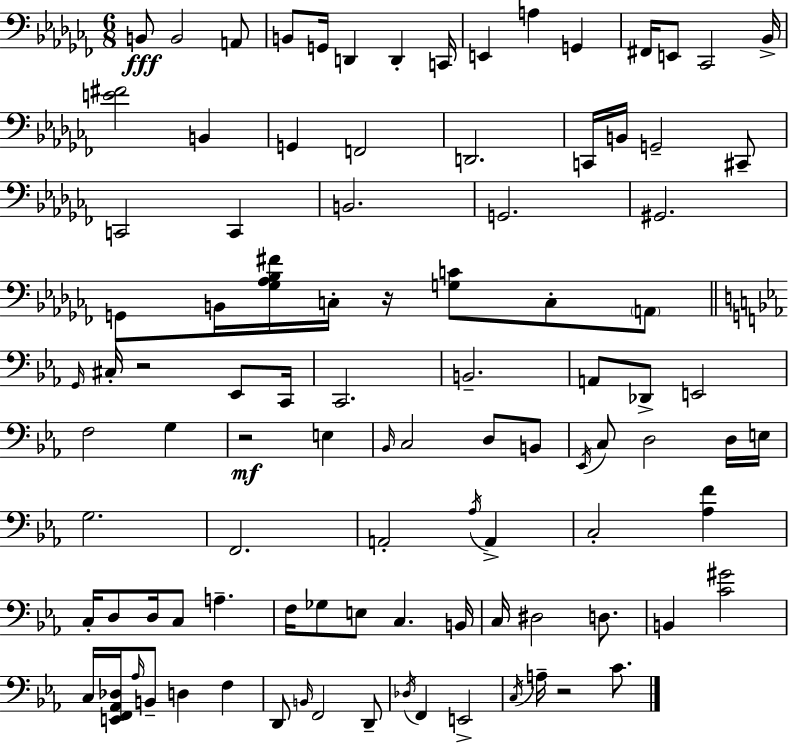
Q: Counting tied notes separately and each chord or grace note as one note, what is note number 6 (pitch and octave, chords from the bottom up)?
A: D2